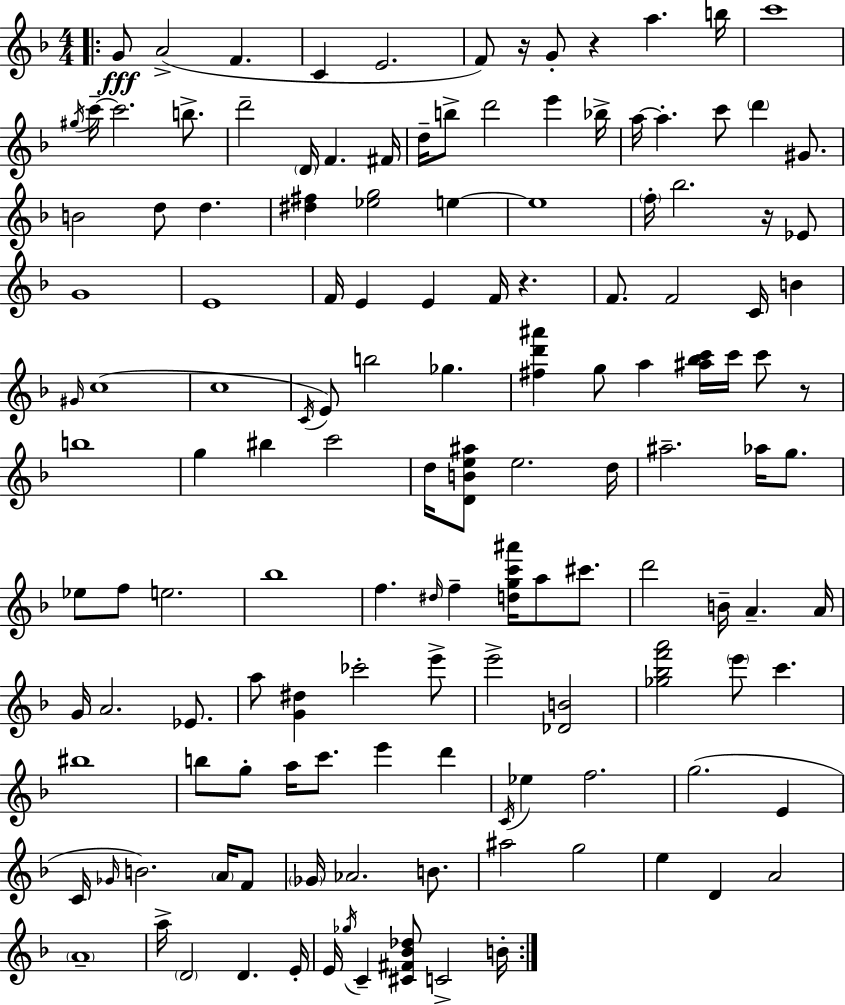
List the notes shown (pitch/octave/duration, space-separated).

G4/e A4/h F4/q. C4/q E4/h. F4/e R/s G4/e R/q A5/q. B5/s C6/w {G#5/s} C6/s C6/h. B5/e. D6/h D4/s F4/q. F#4/s D5/s B5/e D6/h E6/q Bb5/s A5/s A5/q. C6/e D6/q G#4/e. B4/h D5/e D5/q. [D#5,F#5]/q [Eb5,G5]/h E5/q E5/w F5/s Bb5/h. R/s Eb4/e G4/w E4/w F4/s E4/q E4/q F4/s R/q. F4/e. F4/h C4/s B4/q {G#4/s} C5/w C5/w {C4/s} E4/e B5/h Gb5/q. [F#5,D6,A#6]/q G5/e A5/q [A#5,Bb5,C6]/s C6/s C6/e R/e B5/w G5/q B#5/q C6/h D5/s [D4,B4,E5,A#5]/e E5/h. D5/s A#5/h. Ab5/s G5/e. Eb5/e F5/e E5/h. Bb5/w F5/q. {D#5/s} F5/q [D5,G5,C6,A#6]/s A5/e C#6/e. D6/h B4/s A4/q. A4/s G4/s A4/h. Eb4/e. A5/e [G4,D#5]/q Cb6/h E6/e E6/h [Db4,B4]/h [Gb5,Bb5,F6,A6]/h E6/e C6/q. B#5/w B5/e G5/e A5/s C6/e. E6/q D6/q {C4/s} Eb5/q F5/h. G5/h. E4/q C4/s {Gb4/s} B4/h. A4/s F4/e Gb4/s Ab4/h. B4/e. A#5/h G5/h E5/q D4/q A4/h A4/w A5/s D4/h D4/q. E4/s E4/s {Gb5/s} C4/q [C#4,F#4,Bb4,Db5]/e C4/h B4/s